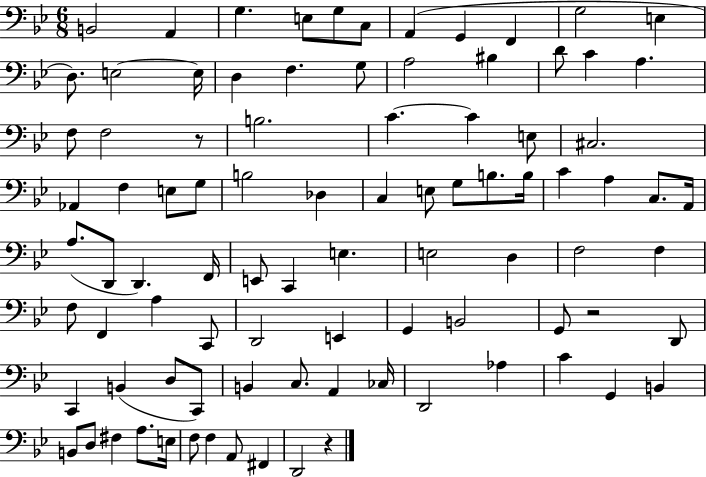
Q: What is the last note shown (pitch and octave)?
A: D2